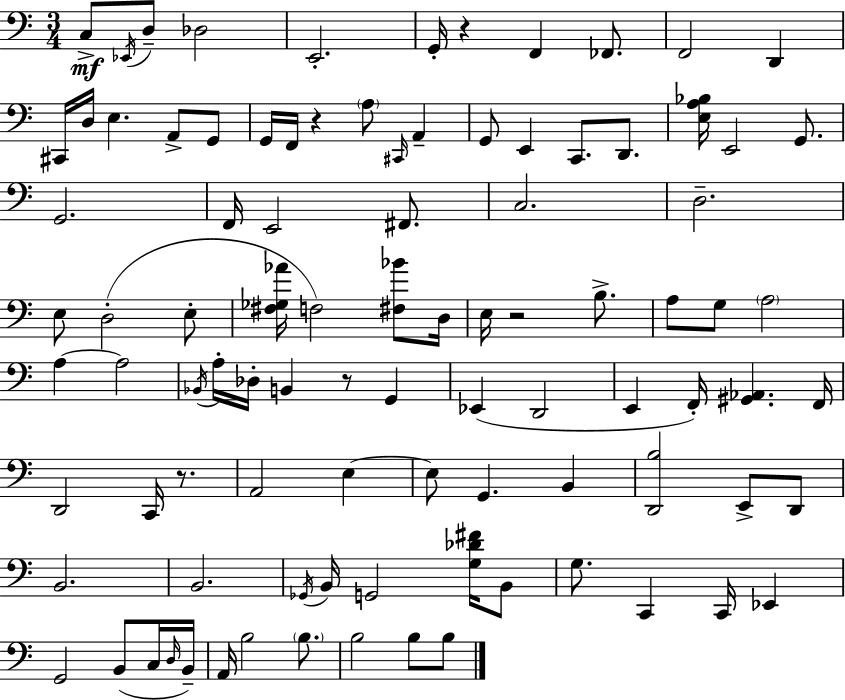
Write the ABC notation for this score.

X:1
T:
M:3/4
L:1/8
K:C clef=bass
!mf!!accent!C, {/_E,,/2} !tenuto!D, _D,4 | .E,,6 | .G,,/2 z2 F,,2 _F,,3/2 | F,,4 D,,2 |
^C,,/2 D,/2 E,3 !accent!A,, G,, | G,,/2 F,,/2 z2 A, {^C,,/2} !tenuto!A,,2 | G,, E,,2 C,,3/2 D,,3/2 | [E,A,_B,]/2 E,,4 G,,3/2 |
G,,6 | F,,/2 E,,4 ^F,,3/2 | C,6 | !tenuto!D,6 |
E, (.D,4 .E, | [^F,_G,_A]/2 =F,4) [^F,_B] D,/2 | E,/2 z4 !accent!B,3/2 | A, G, A,4 |
A,2- A,4 | {/_B,,/2} .A,/2 ._D,/2 =B,,2 z G,,2 | (_E,,2 D,,4 | E,,2 .F,,/2) [^G,,_A,,]3 F,,/2 |
D,,4 C,,/2 z3/2 | A,,4 E,2- | E, G,,3 B,,2 | [D,,B,]4 !accent!E,, D,, |
B,,6 | B,,6 | {/_G,,/2} B,,/2 =G,,4 [=G,_D^F]/2 B,, | G,3/2 C,,2 C,,/2 _E,,2 |
G,,4 (B,, C,/2 {D,/2} !tenuto!B,,/2) | A,,/2 B,4 B,3/2 | B,4 B, B, |]